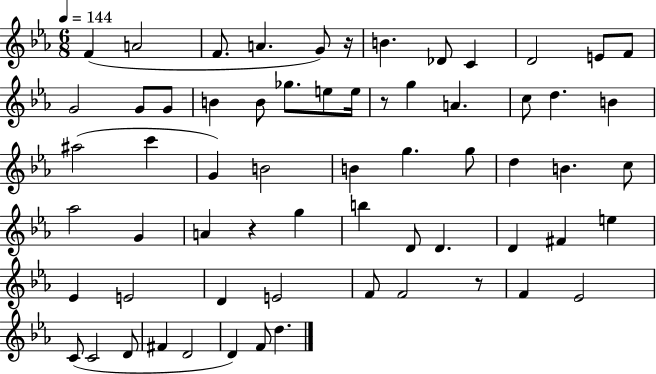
F4/q A4/h F4/e. A4/q. G4/e R/s B4/q. Db4/e C4/q D4/h E4/e F4/e G4/h G4/e G4/e B4/q B4/e Gb5/e. E5/e E5/s R/e G5/q A4/q. C5/e D5/q. B4/q A#5/h C6/q G4/q B4/h B4/q G5/q. G5/e D5/q B4/q. C5/e Ab5/h G4/q A4/q R/q G5/q B5/q D4/e D4/q. D4/q F#4/q E5/q Eb4/q E4/h D4/q E4/h F4/e F4/h R/e F4/q Eb4/h C4/e C4/h D4/e F#4/q D4/h D4/q F4/e D5/q.